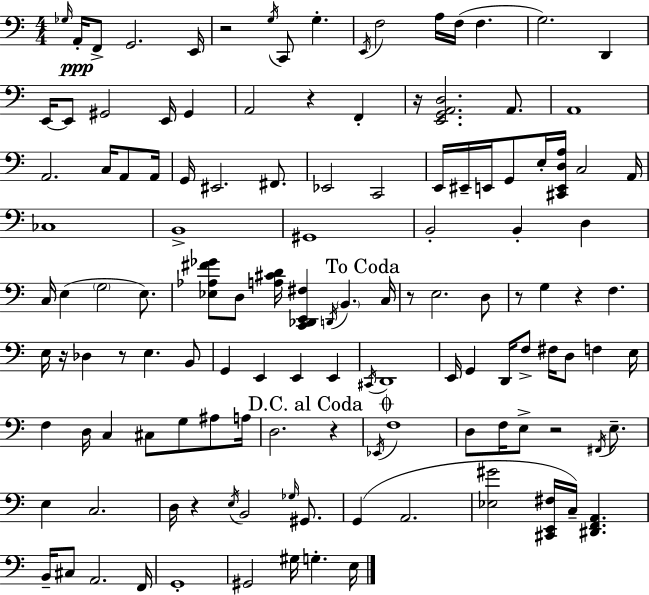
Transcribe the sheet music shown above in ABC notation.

X:1
T:
M:4/4
L:1/8
K:Am clef=bass
{_G,/2} !ppp!.A,,/2 !accent!F,, =G,,6 E,,/2 | z4 {/G,/2} C,, .G,3 | {/E,,/2} F,4 A,/2 (F,/2 F,3 | G,6) D,,2 |
E,,/2- E,, ^G,,4 E,,/2 ^G,,2 | A,,4 z2 .F,,2 | z/2 [E,,G,,A,,D,]6 A,,3/2 | A,,8 |
A,,6 C,/2 A,, A,,/2 | G,,/2 ^E,,6 ^F,,3/2 | _E,,4 C,,4 | E,,/2 !tenuto!^E,,/2 =E,,/2 G,, .=E,/2 [^C,,=E,,D,A,]/2 =C,4 A,,/2 |
_C,8 | !accent!B,,8 | ^G,,8 | .B,,4 .B,,2 D,2 |
C,/2 (E,2 G,4 E,3/2) | [_E,_A,^F_G] D, [=A,^CD]/2 [=C,,_D,,=E,,^F,]2 {/=D,,/2} B,,3 =C,/2 "^To Coda"| z E,6 D, | z G,2 z2 F,3 |
E,/2 z/2 _D,2 z E,3 B,, | G,,2 E,,2 E,,2 E,,2 | {/^C,,/2} D,,8 | E,,/2 G,,2 D,,/2 !accent!F, ^F,/2 D, =F,2 E,/2 |
F,2 D,/2 C,2 ^C, G, ^A, =A,/2 | D,6 z2 "^D.C. al Coda"| {/_E,,/2} !coda!F,8 | D, F,/2 !accent!E, z4 {/^F,,/2} !tenuto!E,3/2 |
E,2 C,6 | D,/2 z2 {/E,/2} B,,4 {_G,/2} ^G,,3/2 | (G,,2 A,,6 | [_E,^G]4 [^C,,=E,,^F,]/2 !tenuto!=C,/2) [^D,,=F,,A,,]3 |
!tenuto!B,,/2 ^C, A,,6 F,,/2 | .G,,8 | ^G,,4 ^G,/2 .=G,3 E,/2 |]